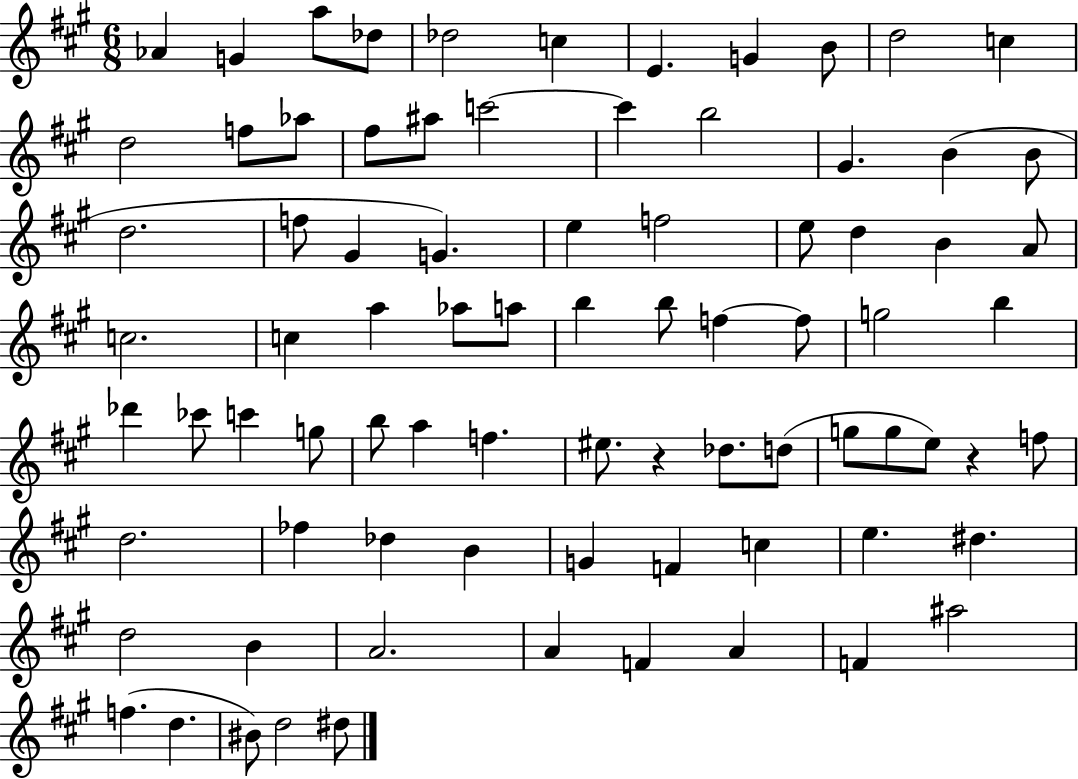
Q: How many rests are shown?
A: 2